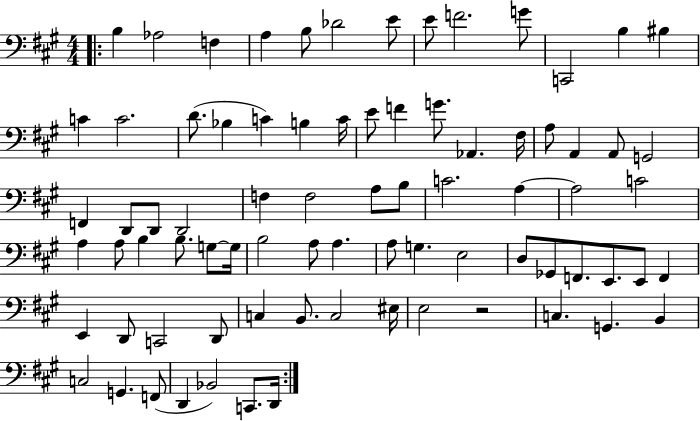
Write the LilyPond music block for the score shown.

{
  \clef bass
  \numericTimeSignature
  \time 4/4
  \key a \major
  \repeat volta 2 { \bar ".|:" b4 aes2 f4 | a4 b8 des'2 e'8 | e'8 f'2. g'8 | c,2 b4 bis4 | \break c'4 c'2. | d'8.( bes4 c'4) b4 c'16 | e'8 f'4 g'8. aes,4. fis16 | a8 a,4 a,8 g,2 | \break f,4 d,8 d,8 d,2 | f4 f2 a8 b8 | c'2. a4~ | a2 c'2 | \break a4 a8 b4 b8. g8~ g16 | b2 a8 a4. | a8 g4. e2 | d8 ges,8 f,8. e,8. e,8 f,4 | \break e,4 d,8 c,2 d,8 | c4 b,8. c2 eis16 | e2 r2 | c4. g,4. b,4 | \break c2 g,4. f,8( | d,4 bes,2) c,8. d,16 | }
}